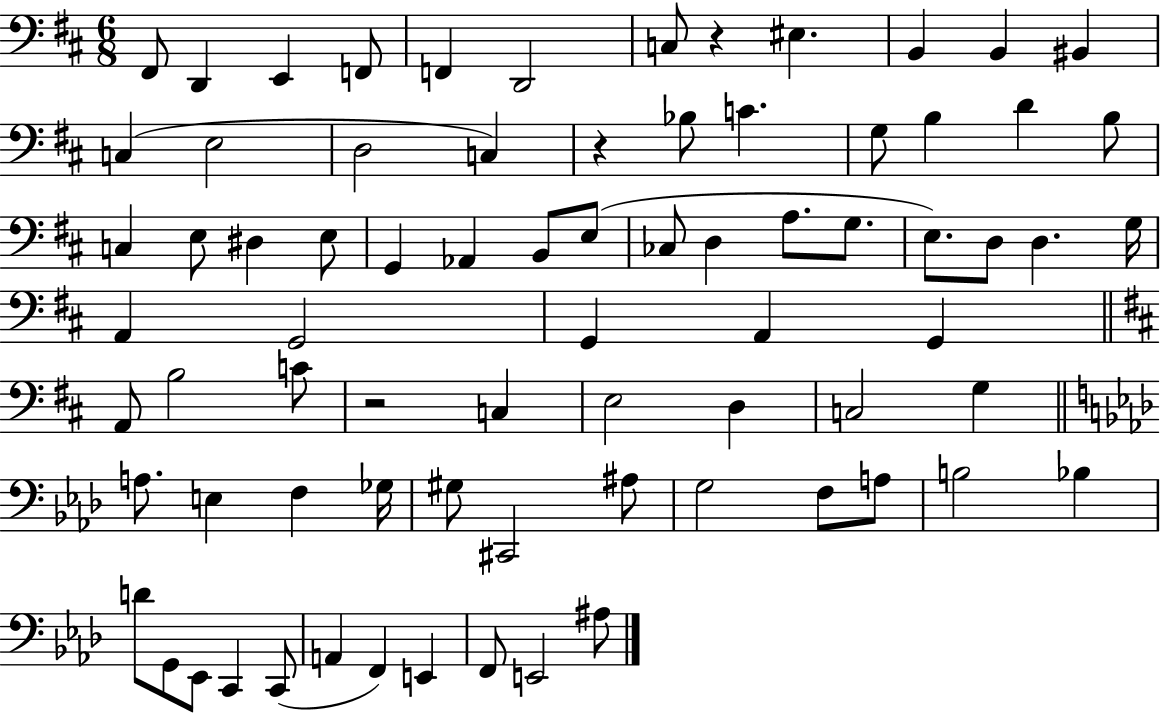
F#2/e D2/q E2/q F2/e F2/q D2/h C3/e R/q E#3/q. B2/q B2/q B#2/q C3/q E3/h D3/h C3/q R/q Bb3/e C4/q. G3/e B3/q D4/q B3/e C3/q E3/e D#3/q E3/e G2/q Ab2/q B2/e E3/e Cb3/e D3/q A3/e. G3/e. E3/e. D3/e D3/q. G3/s A2/q G2/h G2/q A2/q G2/q A2/e B3/h C4/e R/h C3/q E3/h D3/q C3/h G3/q A3/e. E3/q F3/q Gb3/s G#3/e C#2/h A#3/e G3/h F3/e A3/e B3/h Bb3/q D4/e G2/e Eb2/e C2/q C2/e A2/q F2/q E2/q F2/e E2/h A#3/e